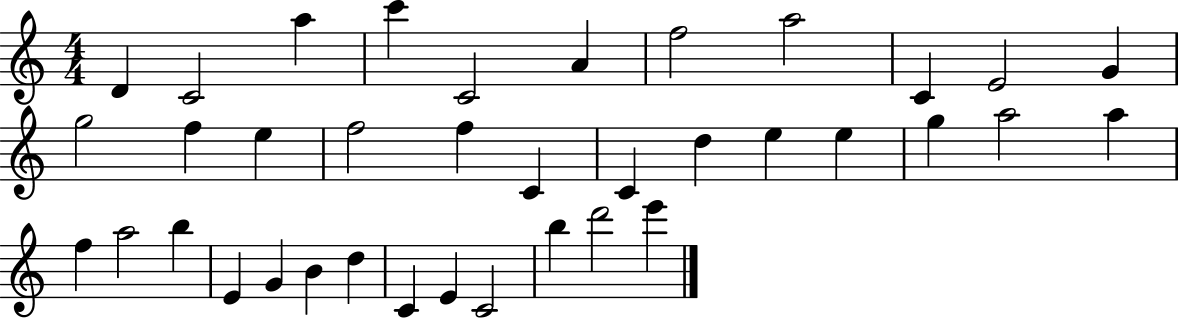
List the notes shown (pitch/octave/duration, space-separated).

D4/q C4/h A5/q C6/q C4/h A4/q F5/h A5/h C4/q E4/h G4/q G5/h F5/q E5/q F5/h F5/q C4/q C4/q D5/q E5/q E5/q G5/q A5/h A5/q F5/q A5/h B5/q E4/q G4/q B4/q D5/q C4/q E4/q C4/h B5/q D6/h E6/q